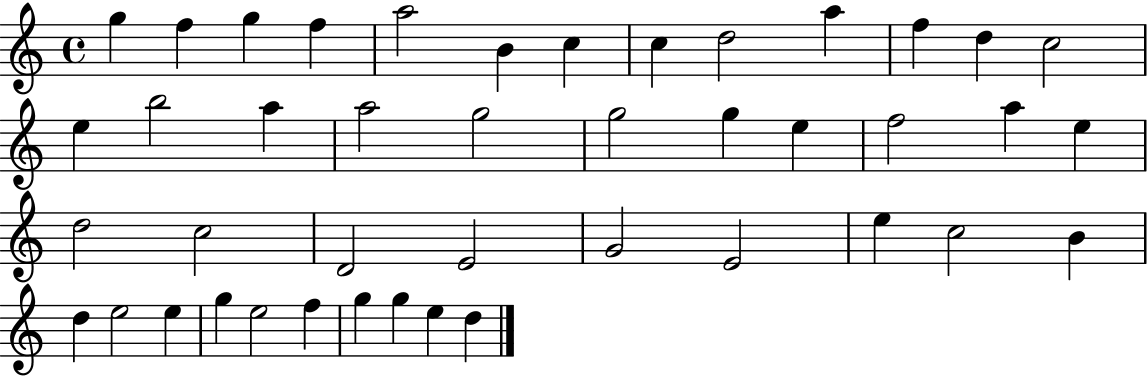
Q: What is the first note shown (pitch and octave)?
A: G5